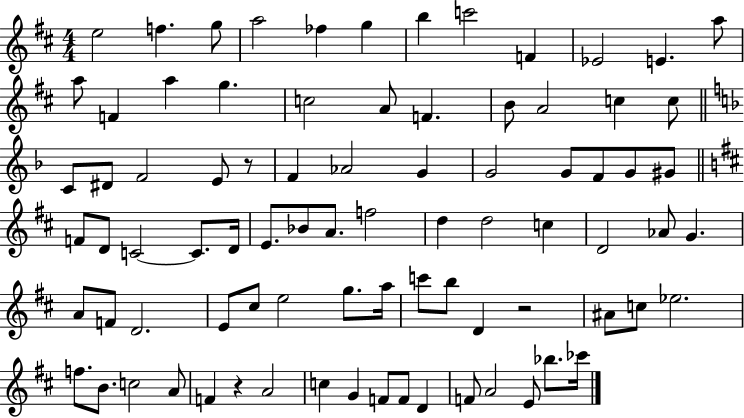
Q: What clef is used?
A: treble